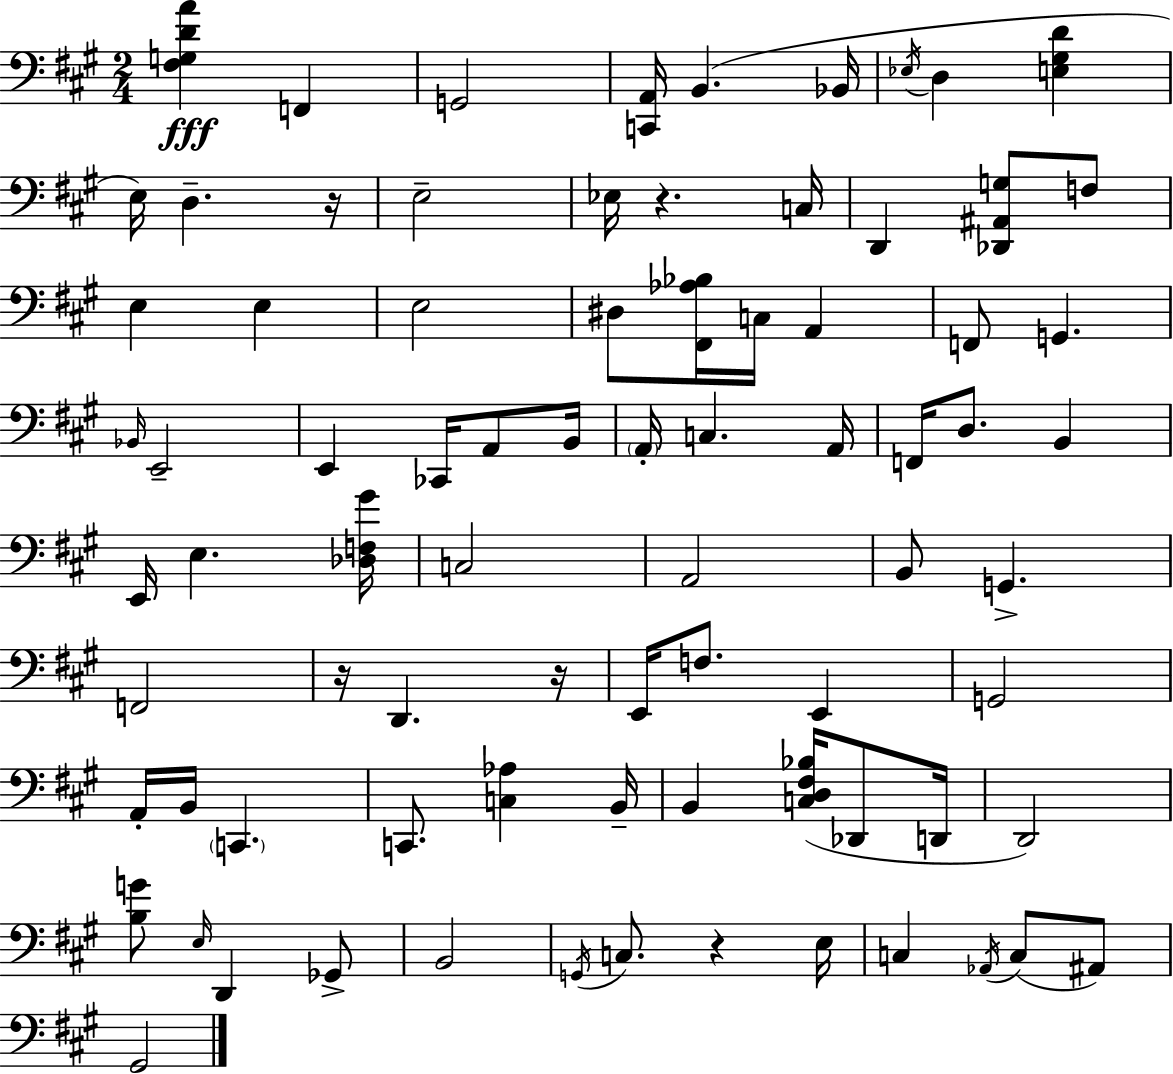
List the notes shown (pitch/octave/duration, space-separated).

[F#3,G3,D4,A4]/q F2/q G2/h [C2,A2]/s B2/q. Bb2/s {Eb3/s} D3/q [E3,G#3,D4]/q E3/s D3/q. R/s E3/h Eb3/s R/q. C3/s D2/q [Db2,A#2,G3]/e F3/e E3/q E3/q E3/h D#3/e [F#2,Ab3,Bb3]/s C3/s A2/q F2/e G2/q. {Bb2/s} E2/h E2/q Cb2/s A2/e B2/s A2/s C3/q. A2/s F2/s D3/e. B2/q E2/s E3/q. [Db3,F3,G#4]/s C3/h A2/h B2/e G2/q. F2/h R/s D2/q. R/s E2/s F3/e. E2/q G2/h A2/s B2/s C2/q. C2/e. [C3,Ab3]/q B2/s B2/q [C3,D3,F#3,Bb3]/s Db2/e D2/s D2/h [B3,G4]/e {E3/s} D2/q Gb2/e B2/h {G2/s} C3/e. R/q E3/s C3/q {Ab2/s} C3/e A#2/e G#2/h